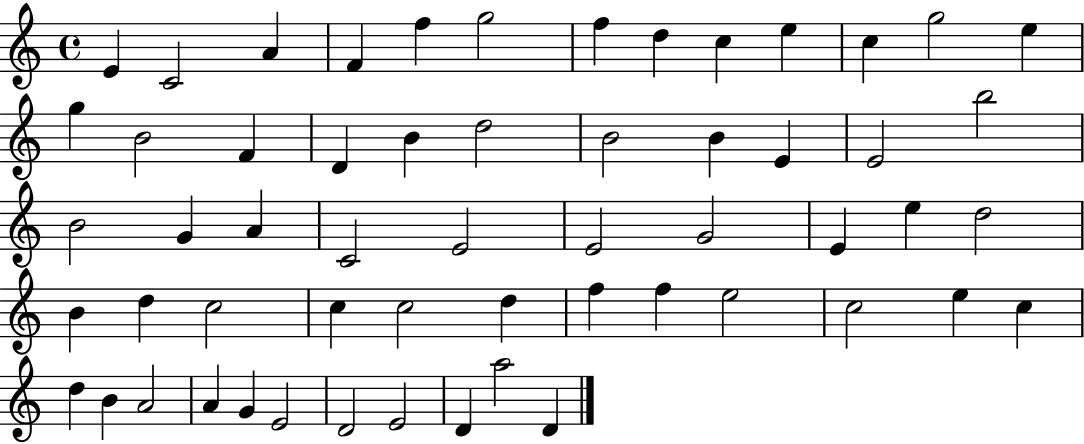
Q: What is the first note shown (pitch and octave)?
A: E4